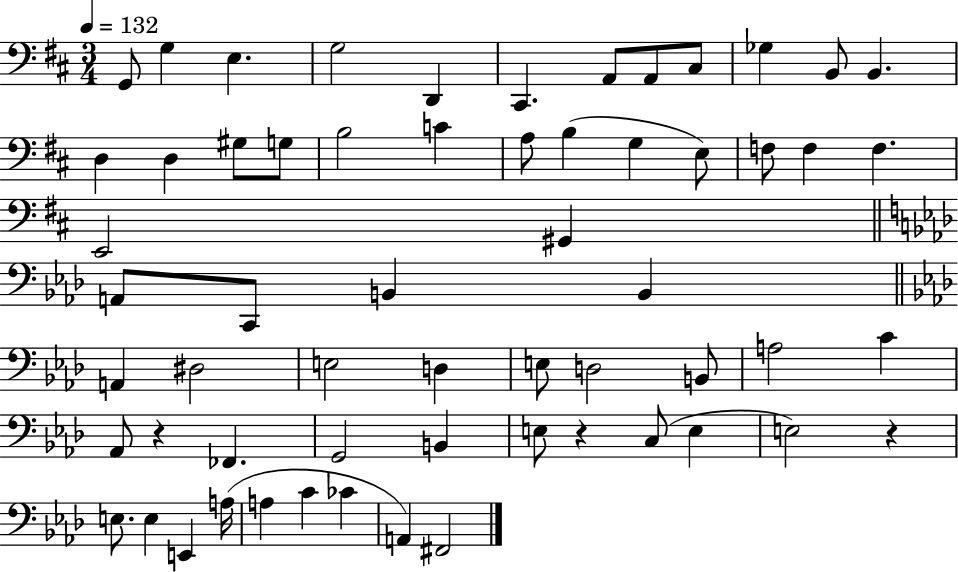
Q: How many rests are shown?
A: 3